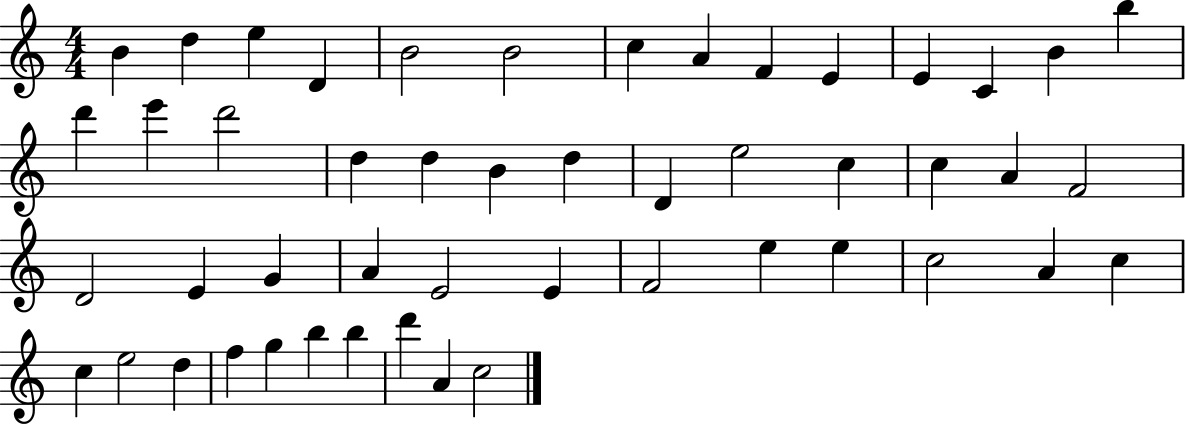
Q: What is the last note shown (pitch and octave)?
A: C5